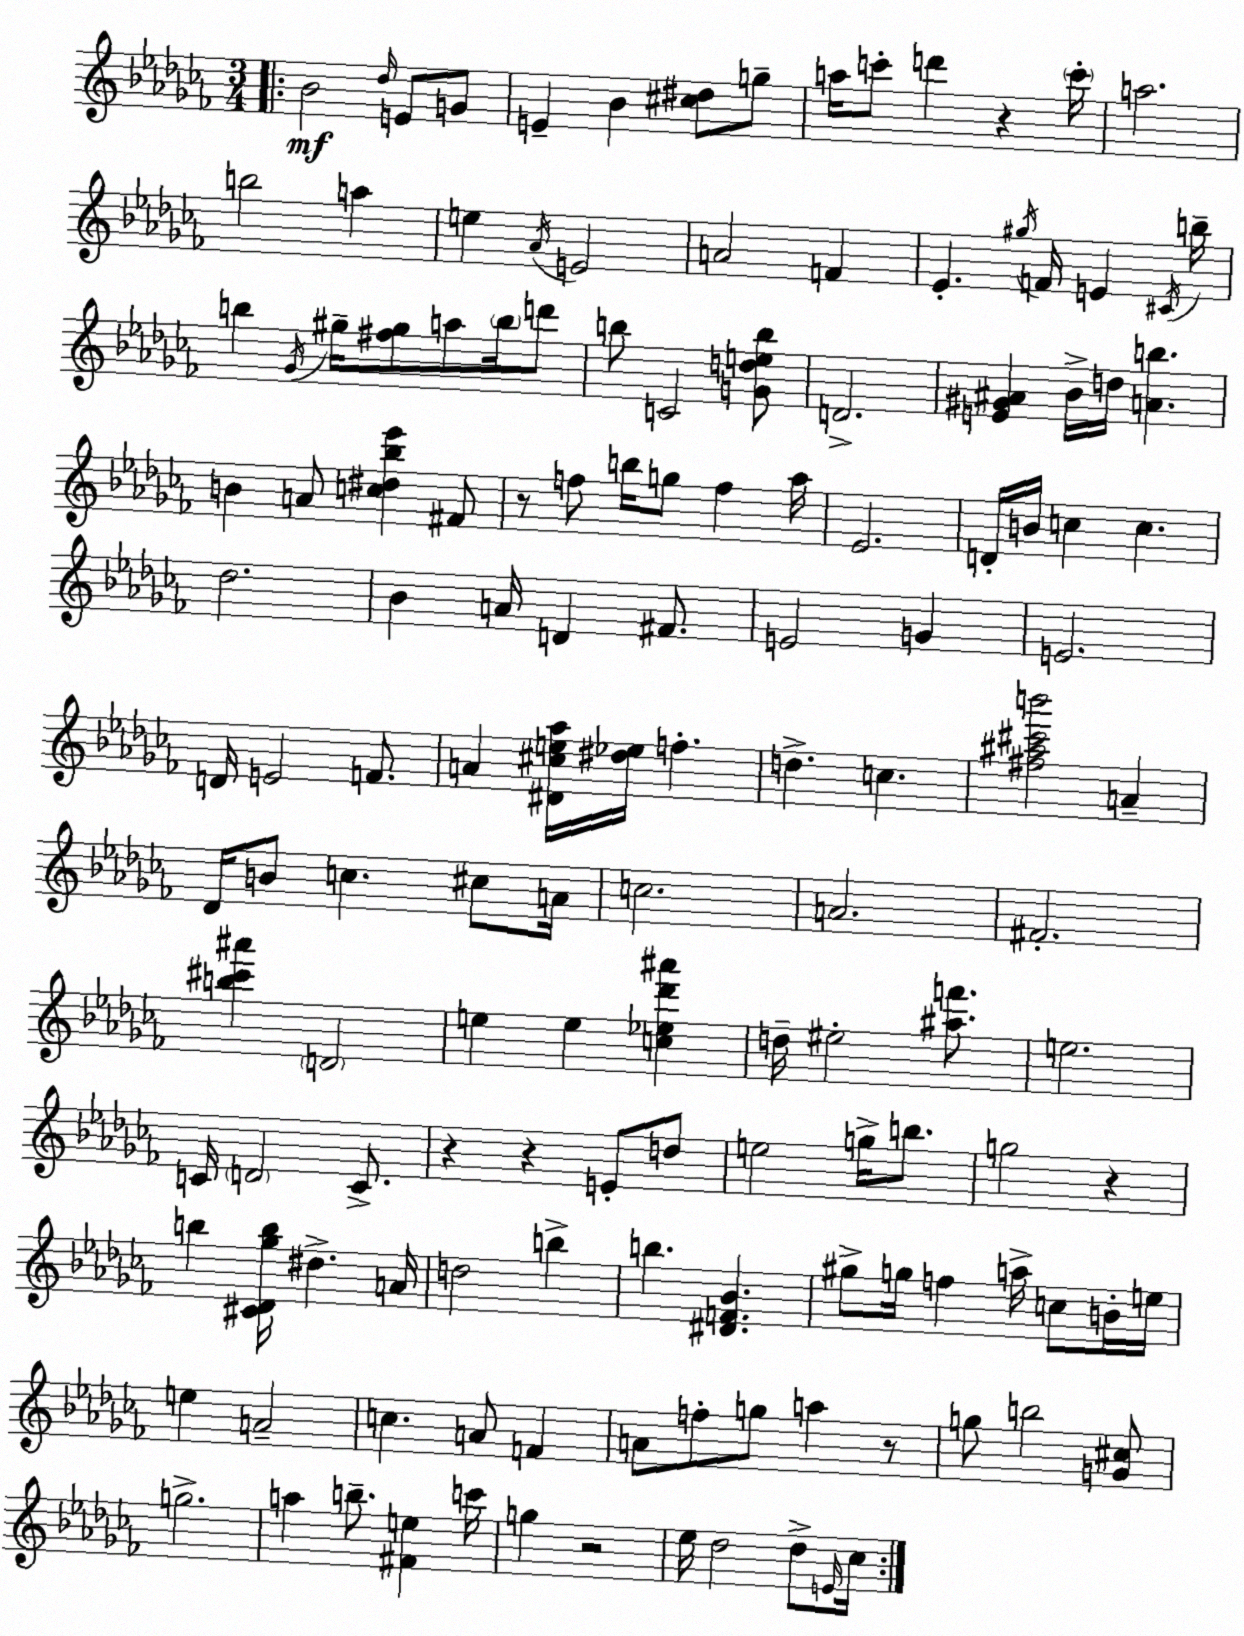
X:1
T:
M:3/4
L:1/8
K:Abm
|: !mf!B4 {d/2} =E =G | !tenuto!=E2 B2 [^c^d] !tenuto!=g | =a/2 .=c' =d'2 z2 .=c'/2 | =a6 |
=b4 =a2 | =e2 {/A/2} =E4 | =A4 =F2 | .E3 {/^g/2} =F/2 =E2 {/^C/2} !tenuto!=b/2 |
=b2 {/G/2} !tenuto!^g/2 [^f^g] =a =b/2 =d' | =b =C4 [=G=d=e=b] | !accent!=D6 | [=E^G^A]2 !accent!B/2 =d/2 [=A=b]3 |
=B2 =A [=c^d_be']2 ^F | z =f =b/2 =g =f2 a/2 | E6 | .=D/2 =B/2 =c2 =c3 |
d6 | B2 =A/2 =D2 ^F3/2 | =E4 =G2 | =E6 |
=D/2 =E4 =F3/2 | =A2 [^D^c=e_a]/2 [^d_e]/2 .=f3 | !accent!=d3 =c3 | [^f^a^c'=b']4 !tenuto!=A2 |
D/2 =B =c3 ^c =A/2 | =c6 | =A6 | .^F6 |
[=b^c'^a']2 =D4 | =e2 =e2 [=c_ed'^a']2 | !tenuto!=d/2 .^e4 [^a=f']3/2 | =e6 |
=C/2 =D4 !accent!=C3/2 | z2 z2 .=E =d | =e4 !accent!=g/2 =b3/2 | =g4 z2 |
=b2 [^CDg=b]/2 !accent!^d3 =A/2 | =d4 !accent!=b2 | =b3 [^D=F_B]3 | !accent!^g =g/2 =f2 !accent!=a/2 =c .=B/2 =e/2 |
=e2 !tenuto!=A4 | =c3 =A =F2 | =A .=f =g =a2 z | =g =b4 [=G^c] |
!accent!=g6 | =a2 !tenuto!=b3/2 [^F=e]2 =c'/2 | =g2 z4 | e/2 d4 !accent!d {=E/2} c/2 :|